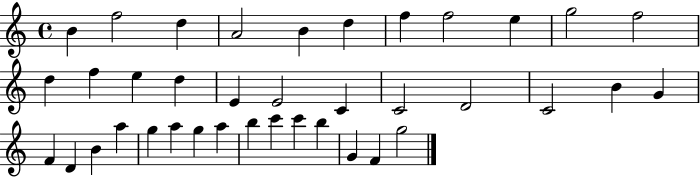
{
  \clef treble
  \time 4/4
  \defaultTimeSignature
  \key c \major
  b'4 f''2 d''4 | a'2 b'4 d''4 | f''4 f''2 e''4 | g''2 f''2 | \break d''4 f''4 e''4 d''4 | e'4 e'2 c'4 | c'2 d'2 | c'2 b'4 g'4 | \break f'4 d'4 b'4 a''4 | g''4 a''4 g''4 a''4 | b''4 c'''4 c'''4 b''4 | g'4 f'4 g''2 | \break \bar "|."
}